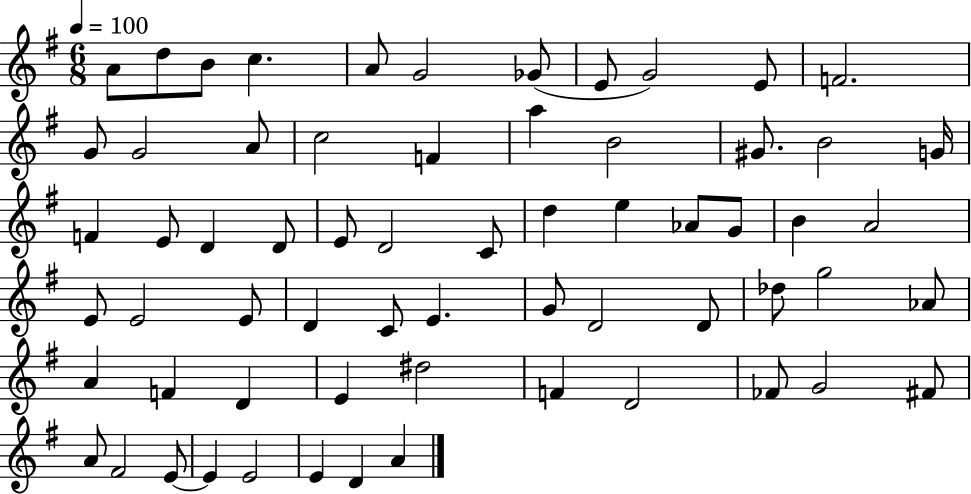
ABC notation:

X:1
T:
M:6/8
L:1/8
Q:1/4=100
K:G
A d B c3 | A G4 (_G | E G4) E | =F6 |
G G4 A | c4 =F2 | a2 B4 | ^G3/2 B4 =G/2 |
=F2 E D2 D | E D4 C | d2 e2 _A G | B2 A4 |
E E4 E | D2 C E3 | G D4 D | _d g4 _A |
A2 =F2 D2 | E2 ^d4 | =F2 D4 | _F G4 ^F |
A F4 E- | E2 E4 | E2 D2 A2 |]